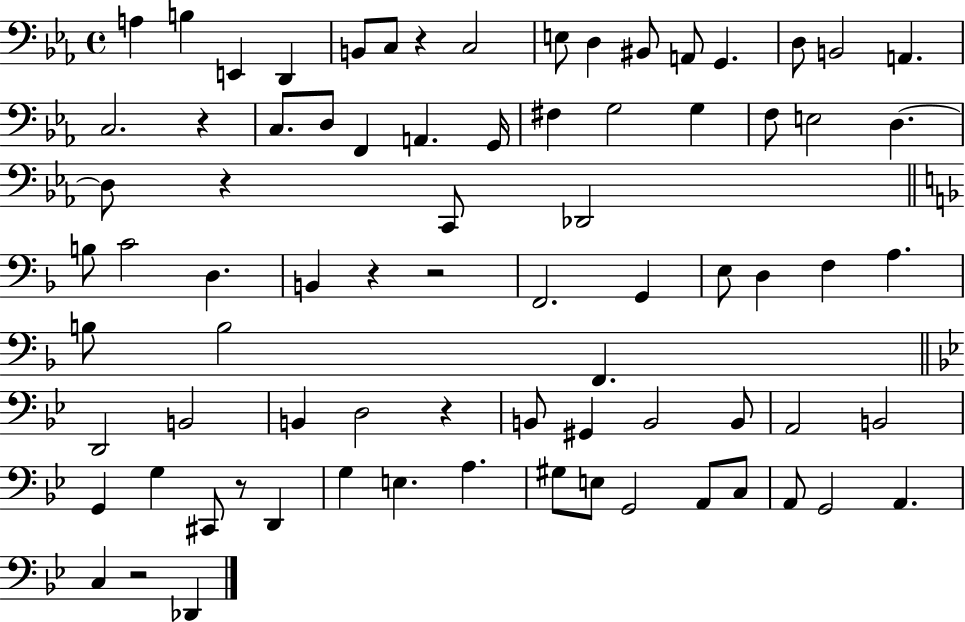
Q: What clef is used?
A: bass